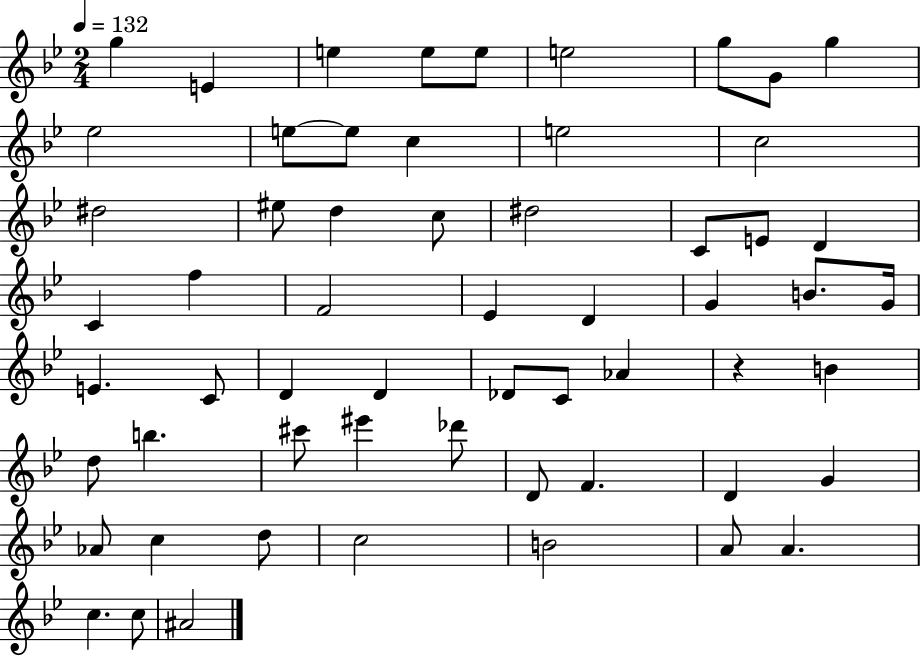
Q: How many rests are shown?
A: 1